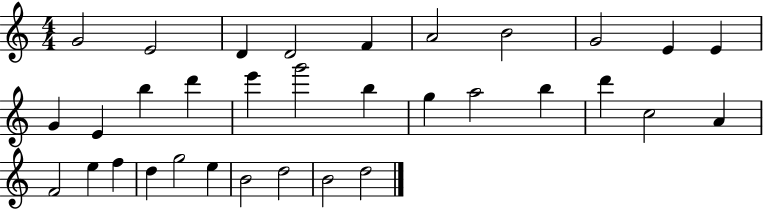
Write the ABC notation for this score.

X:1
T:
M:4/4
L:1/8
K:C
G4 E4 | D2 D4 F2 | A4 B4 | G4 E2 E2 |
G2 E2 b2 d'2 | e'2 g'4 b2 | g2 a4 b2 | d'2 c4 A2 |
F4 e2 f2 | d2 g4 e2 | B4 d4 | B4 d4 |]